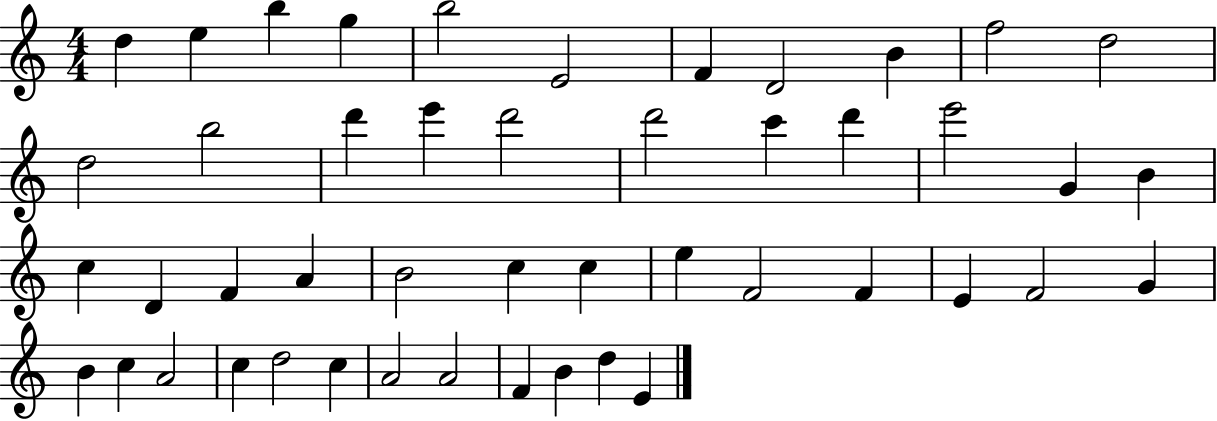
D5/q E5/q B5/q G5/q B5/h E4/h F4/q D4/h B4/q F5/h D5/h D5/h B5/h D6/q E6/q D6/h D6/h C6/q D6/q E6/h G4/q B4/q C5/q D4/q F4/q A4/q B4/h C5/q C5/q E5/q F4/h F4/q E4/q F4/h G4/q B4/q C5/q A4/h C5/q D5/h C5/q A4/h A4/h F4/q B4/q D5/q E4/q